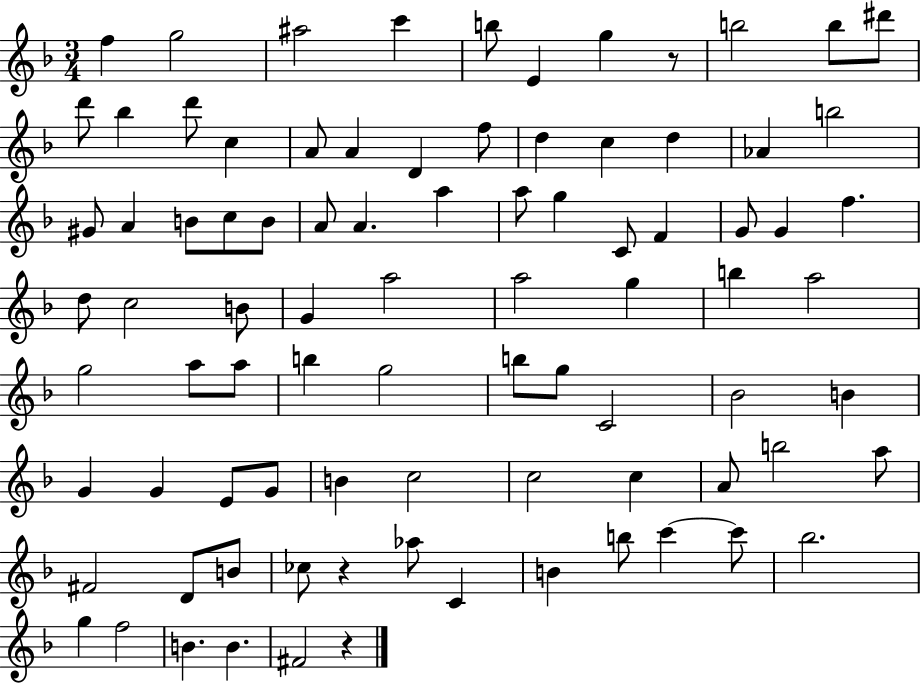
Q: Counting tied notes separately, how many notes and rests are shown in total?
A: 87